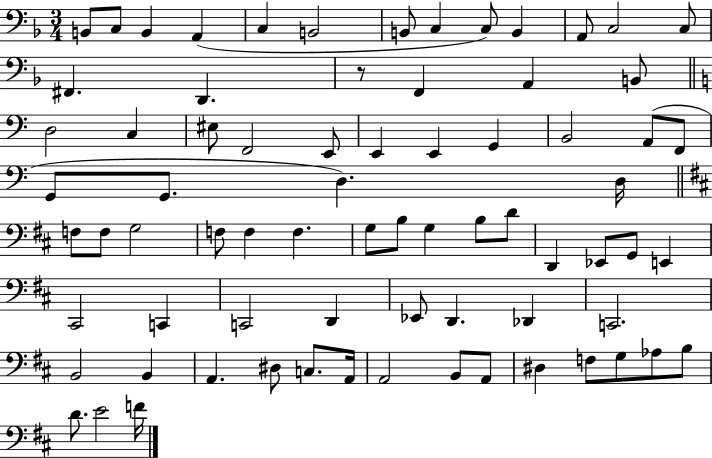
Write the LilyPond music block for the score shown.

{
  \clef bass
  \numericTimeSignature
  \time 3/4
  \key f \major
  b,8 c8 b,4 a,4( | c4 b,2 | b,8 c4 c8) b,4 | a,8 c2 c8 | \break fis,4. d,4. | r8 f,4 a,4 b,8 | \bar "||" \break \key c \major d2 c4 | eis8 f,2 e,8 | e,4 e,4 g,4 | b,2 a,8( f,8 | \break g,8 g,8. d4.) d16 | \bar "||" \break \key b \minor f8 f8 g2 | f8 f4 f4. | g8 b8 g4 b8 d'8 | d,4 ees,8 g,8 e,4 | \break cis,2 c,4 | c,2 d,4 | ees,8 d,4. des,4 | c,2. | \break b,2 b,4 | a,4. dis8 c8. a,16 | a,2 b,8 a,8 | dis4 f8 g8 aes8 b8 | \break d'8. e'2 f'16 | \bar "|."
}